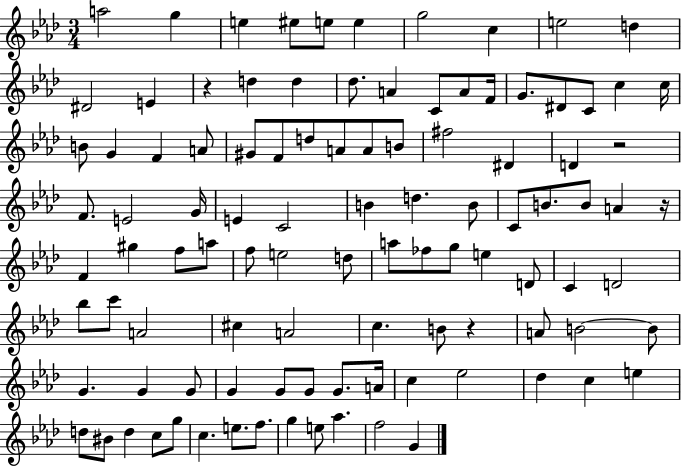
X:1
T:
M:3/4
L:1/8
K:Ab
=a4 g2 | =e2 ^e =e =e2 | g4 c2 | =e4 =d2 |
^D4 =E2 | z2 =d2 =d2 | d3/2 =A2 C =A F/2 | G3/2 ^D C c2 c/2 |
=B G2 F2 =A | ^G F =d =A =A =B | ^f4 ^D2 | =D2 z4 |
F3/2 =E4 G/2 | =E2 C4 | =B2 =d3 =B | C =B3/2 =B =A2 z/2 |
F2 ^g2 f =a | f =e4 =d | =a _f g =e2 =D | C2 =D4 |
b c' =A4 | ^c2 =A4 | c3 =B z2 | =A =B4- =B |
G3 G2 G | G2 G G G3/2 =A/2 | c2 e4 | d2 c2 =e2 |
=d ^B =d2 c g | c3 =e3/2 f3/2 | g2 =e a3 | f4 G2 |]